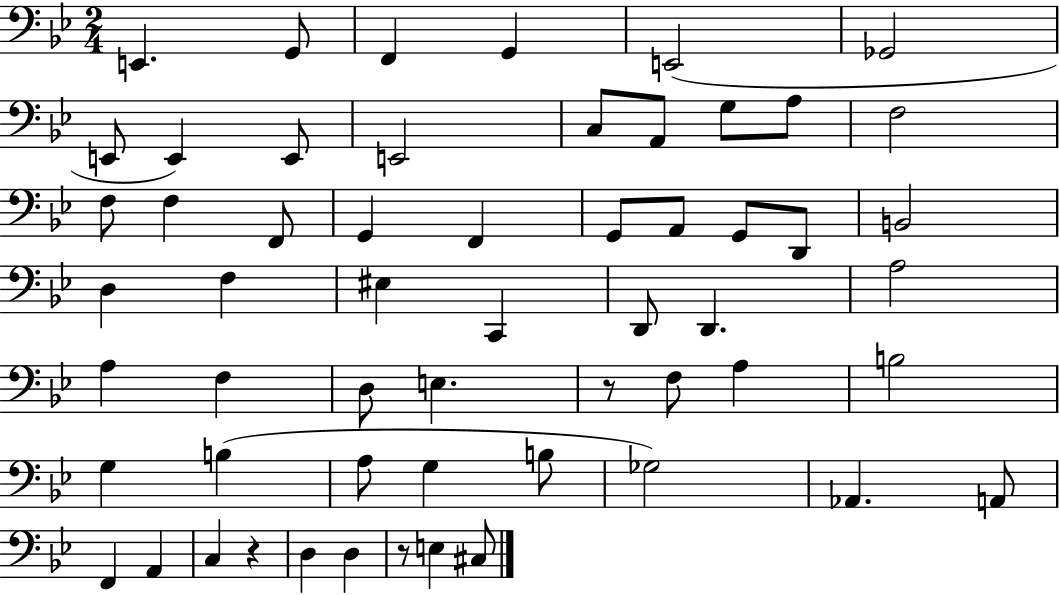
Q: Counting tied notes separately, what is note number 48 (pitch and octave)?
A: F2